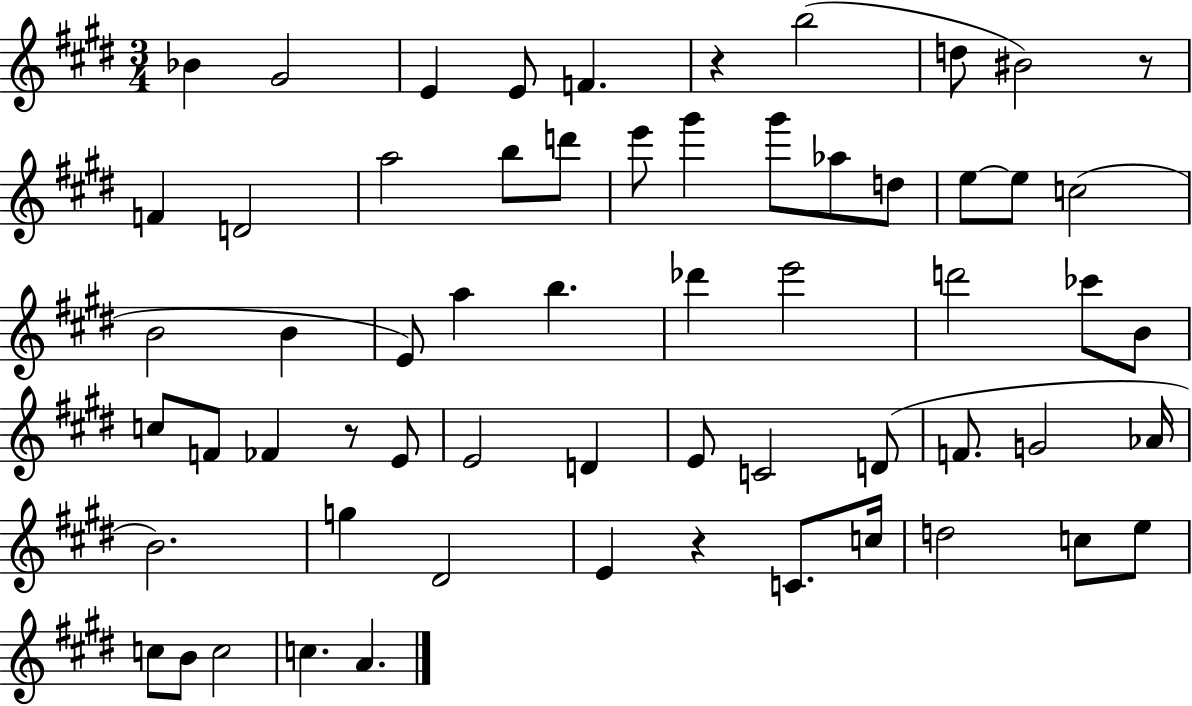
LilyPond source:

{
  \clef treble
  \numericTimeSignature
  \time 3/4
  \key e \major
  bes'4 gis'2 | e'4 e'8 f'4. | r4 b''2( | d''8 bis'2) r8 | \break f'4 d'2 | a''2 b''8 d'''8 | e'''8 gis'''4 gis'''8 aes''8 d''8 | e''8~ e''8 c''2( | \break b'2 b'4 | e'8) a''4 b''4. | des'''4 e'''2 | d'''2 ces'''8 b'8 | \break c''8 f'8 fes'4 r8 e'8 | e'2 d'4 | e'8 c'2 d'8( | f'8. g'2 aes'16 | \break b'2.) | g''4 dis'2 | e'4 r4 c'8. c''16 | d''2 c''8 e''8 | \break c''8 b'8 c''2 | c''4. a'4. | \bar "|."
}